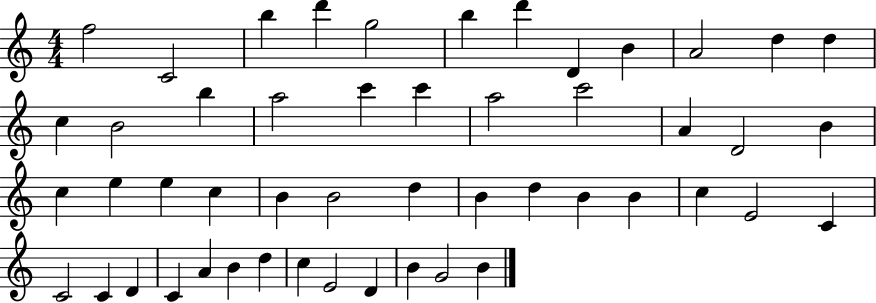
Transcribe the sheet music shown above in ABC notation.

X:1
T:
M:4/4
L:1/8
K:C
f4 C4 | b2 d'2 g4 | b2 d'2 D2 B2 | A4 d2 d2 |
c2 B4 b2 | a4 c'2 c'2 | a4 c'4 | A2 D4 B2 |
c2 e2 e2 c2 | B2 B4 d2 | B2 d2 B2 B2 | c2 E4 C2 |
C4 C2 D2 | C2 A2 B2 d2 | c2 E4 D2 | B2 G4 B2 |]